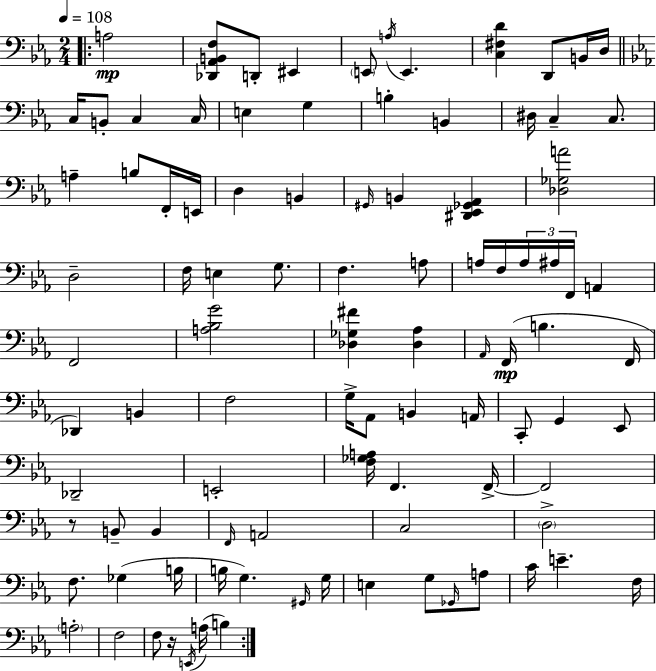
A3/h [Db2,Ab2,B2,F3]/e D2/e E#2/q E2/e {A3/s} E2/q. [C3,F#3,D4]/q D2/e B2/s D3/s C3/s B2/e C3/q C3/s E3/q G3/q B3/q B2/q D#3/s C3/q C3/e. A3/q B3/e F2/s E2/s D3/q B2/q {G#2/s} B2/q [D#2,Eb2,Gb2,Ab2]/q [Db3,Gb3,A4]/h D3/h F3/s E3/q G3/e. F3/q. A3/e A3/s F3/s 3(A3/s A#3/s F2/s) A2/q F2/h [A3,Bb3,G4]/h [Db3,Gb3,F#4]/q [Db3,Ab3]/q {Ab2/s} F2/s B3/q. F2/s Db2/q B2/q F3/h G3/s Ab2/e B2/q A2/s C2/e G2/q Eb2/e Db2/h E2/h [F3,Gb3,A3]/s F2/q. F2/s F2/h R/e B2/e B2/q {F2/s} A2/h C3/h D3/h F3/e. Gb3/q B3/s B3/s G3/q. {G#2/s} G3/s E3/q G3/e {Gb2/s} A3/e C4/s E4/q. F3/s A3/h F3/h F3/e R/s {E2/s} A3/s B3/q